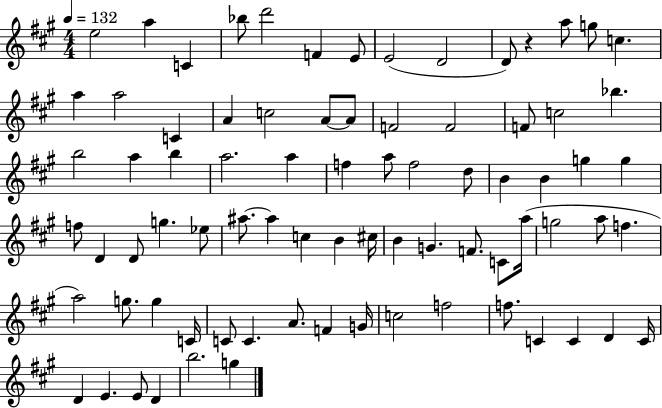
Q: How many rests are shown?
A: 1